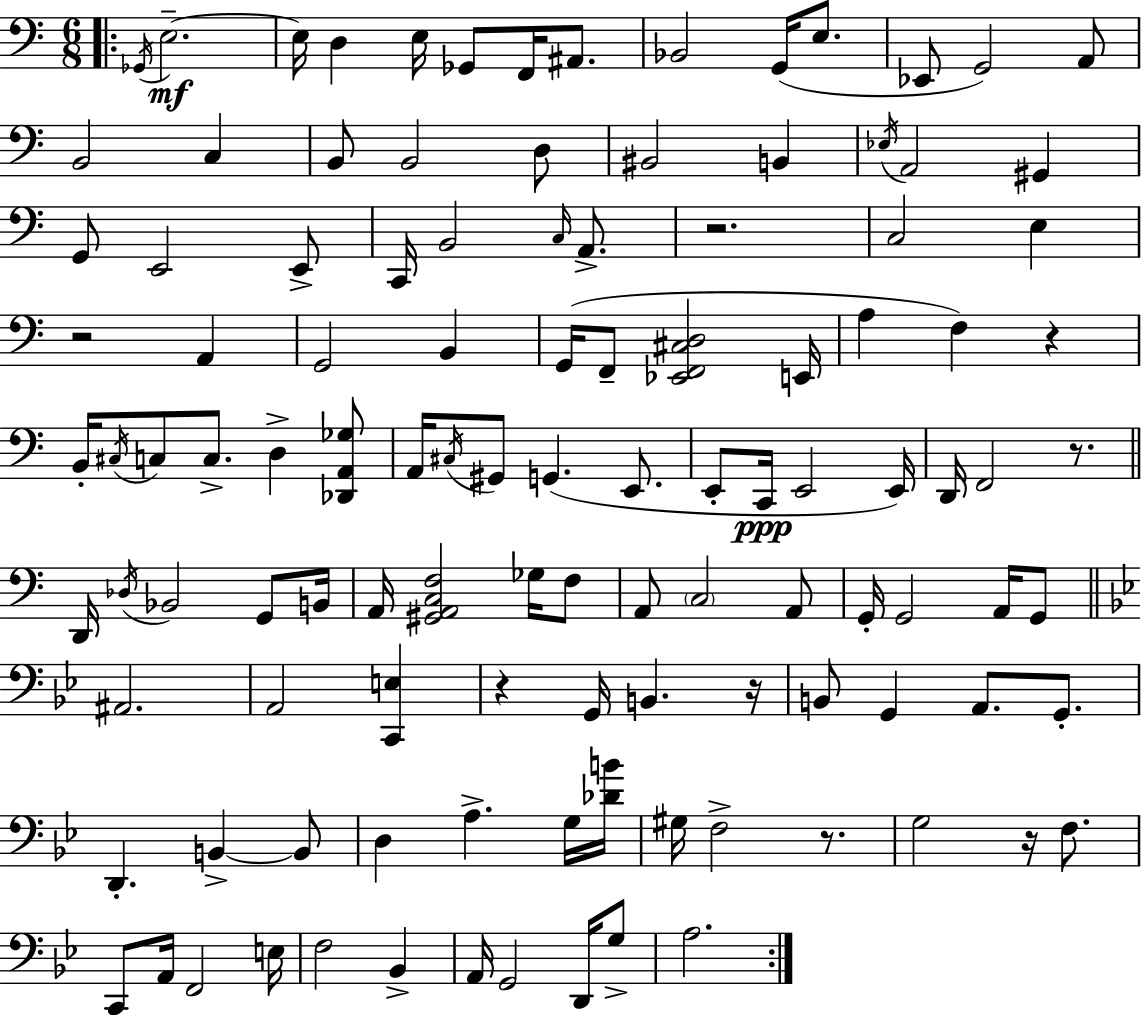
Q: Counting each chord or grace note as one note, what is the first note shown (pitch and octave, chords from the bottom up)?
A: Gb2